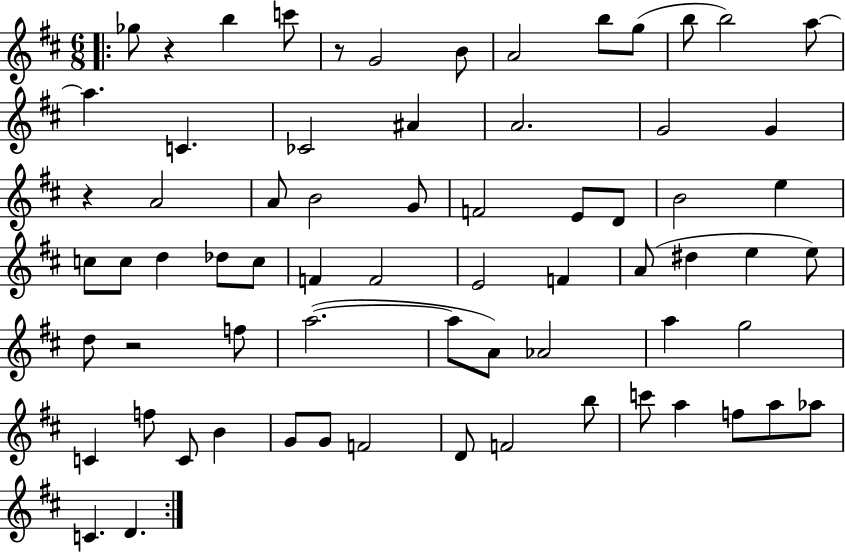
X:1
T:
M:6/8
L:1/8
K:D
|: _g z2 b2 =c' | z G4 B | A4 b (g | b b4) a- |
a3 =C3 | _C4 ^A2 | A6 | G4 G2 |
z2 A4 | A B4 G | =F4 E D | B4 e2 |
=c =c d2 _d =c | =F2 =F4 | E4 =F2 | (A ^d2 e2 e) |
d z4 =f | (a6- | a A) _A4 | a2 g4 |
=C2 =f =C B2 | G G =F4 | D =F4 b | =c' a2 =f a _a |
=C3 D3 :|